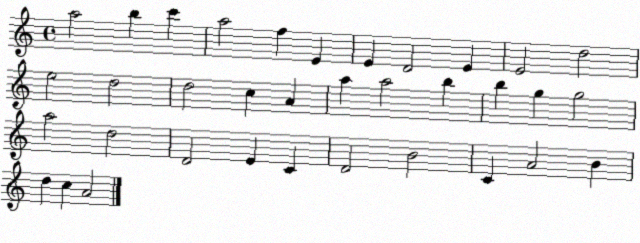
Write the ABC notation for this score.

X:1
T:
M:C
L:1/8
K:C
a4 b2 c'2 | a4 f2 E2 | E2 D4 E2 | E4 d4 |
e4 d4 | d4 c2 A2 | a2 a4 b2 | b2 g2 g4 |
a4 d4 | D4 E2 C2 | D4 B4 | C2 A4 B2 |
d2 c2 A4 |]